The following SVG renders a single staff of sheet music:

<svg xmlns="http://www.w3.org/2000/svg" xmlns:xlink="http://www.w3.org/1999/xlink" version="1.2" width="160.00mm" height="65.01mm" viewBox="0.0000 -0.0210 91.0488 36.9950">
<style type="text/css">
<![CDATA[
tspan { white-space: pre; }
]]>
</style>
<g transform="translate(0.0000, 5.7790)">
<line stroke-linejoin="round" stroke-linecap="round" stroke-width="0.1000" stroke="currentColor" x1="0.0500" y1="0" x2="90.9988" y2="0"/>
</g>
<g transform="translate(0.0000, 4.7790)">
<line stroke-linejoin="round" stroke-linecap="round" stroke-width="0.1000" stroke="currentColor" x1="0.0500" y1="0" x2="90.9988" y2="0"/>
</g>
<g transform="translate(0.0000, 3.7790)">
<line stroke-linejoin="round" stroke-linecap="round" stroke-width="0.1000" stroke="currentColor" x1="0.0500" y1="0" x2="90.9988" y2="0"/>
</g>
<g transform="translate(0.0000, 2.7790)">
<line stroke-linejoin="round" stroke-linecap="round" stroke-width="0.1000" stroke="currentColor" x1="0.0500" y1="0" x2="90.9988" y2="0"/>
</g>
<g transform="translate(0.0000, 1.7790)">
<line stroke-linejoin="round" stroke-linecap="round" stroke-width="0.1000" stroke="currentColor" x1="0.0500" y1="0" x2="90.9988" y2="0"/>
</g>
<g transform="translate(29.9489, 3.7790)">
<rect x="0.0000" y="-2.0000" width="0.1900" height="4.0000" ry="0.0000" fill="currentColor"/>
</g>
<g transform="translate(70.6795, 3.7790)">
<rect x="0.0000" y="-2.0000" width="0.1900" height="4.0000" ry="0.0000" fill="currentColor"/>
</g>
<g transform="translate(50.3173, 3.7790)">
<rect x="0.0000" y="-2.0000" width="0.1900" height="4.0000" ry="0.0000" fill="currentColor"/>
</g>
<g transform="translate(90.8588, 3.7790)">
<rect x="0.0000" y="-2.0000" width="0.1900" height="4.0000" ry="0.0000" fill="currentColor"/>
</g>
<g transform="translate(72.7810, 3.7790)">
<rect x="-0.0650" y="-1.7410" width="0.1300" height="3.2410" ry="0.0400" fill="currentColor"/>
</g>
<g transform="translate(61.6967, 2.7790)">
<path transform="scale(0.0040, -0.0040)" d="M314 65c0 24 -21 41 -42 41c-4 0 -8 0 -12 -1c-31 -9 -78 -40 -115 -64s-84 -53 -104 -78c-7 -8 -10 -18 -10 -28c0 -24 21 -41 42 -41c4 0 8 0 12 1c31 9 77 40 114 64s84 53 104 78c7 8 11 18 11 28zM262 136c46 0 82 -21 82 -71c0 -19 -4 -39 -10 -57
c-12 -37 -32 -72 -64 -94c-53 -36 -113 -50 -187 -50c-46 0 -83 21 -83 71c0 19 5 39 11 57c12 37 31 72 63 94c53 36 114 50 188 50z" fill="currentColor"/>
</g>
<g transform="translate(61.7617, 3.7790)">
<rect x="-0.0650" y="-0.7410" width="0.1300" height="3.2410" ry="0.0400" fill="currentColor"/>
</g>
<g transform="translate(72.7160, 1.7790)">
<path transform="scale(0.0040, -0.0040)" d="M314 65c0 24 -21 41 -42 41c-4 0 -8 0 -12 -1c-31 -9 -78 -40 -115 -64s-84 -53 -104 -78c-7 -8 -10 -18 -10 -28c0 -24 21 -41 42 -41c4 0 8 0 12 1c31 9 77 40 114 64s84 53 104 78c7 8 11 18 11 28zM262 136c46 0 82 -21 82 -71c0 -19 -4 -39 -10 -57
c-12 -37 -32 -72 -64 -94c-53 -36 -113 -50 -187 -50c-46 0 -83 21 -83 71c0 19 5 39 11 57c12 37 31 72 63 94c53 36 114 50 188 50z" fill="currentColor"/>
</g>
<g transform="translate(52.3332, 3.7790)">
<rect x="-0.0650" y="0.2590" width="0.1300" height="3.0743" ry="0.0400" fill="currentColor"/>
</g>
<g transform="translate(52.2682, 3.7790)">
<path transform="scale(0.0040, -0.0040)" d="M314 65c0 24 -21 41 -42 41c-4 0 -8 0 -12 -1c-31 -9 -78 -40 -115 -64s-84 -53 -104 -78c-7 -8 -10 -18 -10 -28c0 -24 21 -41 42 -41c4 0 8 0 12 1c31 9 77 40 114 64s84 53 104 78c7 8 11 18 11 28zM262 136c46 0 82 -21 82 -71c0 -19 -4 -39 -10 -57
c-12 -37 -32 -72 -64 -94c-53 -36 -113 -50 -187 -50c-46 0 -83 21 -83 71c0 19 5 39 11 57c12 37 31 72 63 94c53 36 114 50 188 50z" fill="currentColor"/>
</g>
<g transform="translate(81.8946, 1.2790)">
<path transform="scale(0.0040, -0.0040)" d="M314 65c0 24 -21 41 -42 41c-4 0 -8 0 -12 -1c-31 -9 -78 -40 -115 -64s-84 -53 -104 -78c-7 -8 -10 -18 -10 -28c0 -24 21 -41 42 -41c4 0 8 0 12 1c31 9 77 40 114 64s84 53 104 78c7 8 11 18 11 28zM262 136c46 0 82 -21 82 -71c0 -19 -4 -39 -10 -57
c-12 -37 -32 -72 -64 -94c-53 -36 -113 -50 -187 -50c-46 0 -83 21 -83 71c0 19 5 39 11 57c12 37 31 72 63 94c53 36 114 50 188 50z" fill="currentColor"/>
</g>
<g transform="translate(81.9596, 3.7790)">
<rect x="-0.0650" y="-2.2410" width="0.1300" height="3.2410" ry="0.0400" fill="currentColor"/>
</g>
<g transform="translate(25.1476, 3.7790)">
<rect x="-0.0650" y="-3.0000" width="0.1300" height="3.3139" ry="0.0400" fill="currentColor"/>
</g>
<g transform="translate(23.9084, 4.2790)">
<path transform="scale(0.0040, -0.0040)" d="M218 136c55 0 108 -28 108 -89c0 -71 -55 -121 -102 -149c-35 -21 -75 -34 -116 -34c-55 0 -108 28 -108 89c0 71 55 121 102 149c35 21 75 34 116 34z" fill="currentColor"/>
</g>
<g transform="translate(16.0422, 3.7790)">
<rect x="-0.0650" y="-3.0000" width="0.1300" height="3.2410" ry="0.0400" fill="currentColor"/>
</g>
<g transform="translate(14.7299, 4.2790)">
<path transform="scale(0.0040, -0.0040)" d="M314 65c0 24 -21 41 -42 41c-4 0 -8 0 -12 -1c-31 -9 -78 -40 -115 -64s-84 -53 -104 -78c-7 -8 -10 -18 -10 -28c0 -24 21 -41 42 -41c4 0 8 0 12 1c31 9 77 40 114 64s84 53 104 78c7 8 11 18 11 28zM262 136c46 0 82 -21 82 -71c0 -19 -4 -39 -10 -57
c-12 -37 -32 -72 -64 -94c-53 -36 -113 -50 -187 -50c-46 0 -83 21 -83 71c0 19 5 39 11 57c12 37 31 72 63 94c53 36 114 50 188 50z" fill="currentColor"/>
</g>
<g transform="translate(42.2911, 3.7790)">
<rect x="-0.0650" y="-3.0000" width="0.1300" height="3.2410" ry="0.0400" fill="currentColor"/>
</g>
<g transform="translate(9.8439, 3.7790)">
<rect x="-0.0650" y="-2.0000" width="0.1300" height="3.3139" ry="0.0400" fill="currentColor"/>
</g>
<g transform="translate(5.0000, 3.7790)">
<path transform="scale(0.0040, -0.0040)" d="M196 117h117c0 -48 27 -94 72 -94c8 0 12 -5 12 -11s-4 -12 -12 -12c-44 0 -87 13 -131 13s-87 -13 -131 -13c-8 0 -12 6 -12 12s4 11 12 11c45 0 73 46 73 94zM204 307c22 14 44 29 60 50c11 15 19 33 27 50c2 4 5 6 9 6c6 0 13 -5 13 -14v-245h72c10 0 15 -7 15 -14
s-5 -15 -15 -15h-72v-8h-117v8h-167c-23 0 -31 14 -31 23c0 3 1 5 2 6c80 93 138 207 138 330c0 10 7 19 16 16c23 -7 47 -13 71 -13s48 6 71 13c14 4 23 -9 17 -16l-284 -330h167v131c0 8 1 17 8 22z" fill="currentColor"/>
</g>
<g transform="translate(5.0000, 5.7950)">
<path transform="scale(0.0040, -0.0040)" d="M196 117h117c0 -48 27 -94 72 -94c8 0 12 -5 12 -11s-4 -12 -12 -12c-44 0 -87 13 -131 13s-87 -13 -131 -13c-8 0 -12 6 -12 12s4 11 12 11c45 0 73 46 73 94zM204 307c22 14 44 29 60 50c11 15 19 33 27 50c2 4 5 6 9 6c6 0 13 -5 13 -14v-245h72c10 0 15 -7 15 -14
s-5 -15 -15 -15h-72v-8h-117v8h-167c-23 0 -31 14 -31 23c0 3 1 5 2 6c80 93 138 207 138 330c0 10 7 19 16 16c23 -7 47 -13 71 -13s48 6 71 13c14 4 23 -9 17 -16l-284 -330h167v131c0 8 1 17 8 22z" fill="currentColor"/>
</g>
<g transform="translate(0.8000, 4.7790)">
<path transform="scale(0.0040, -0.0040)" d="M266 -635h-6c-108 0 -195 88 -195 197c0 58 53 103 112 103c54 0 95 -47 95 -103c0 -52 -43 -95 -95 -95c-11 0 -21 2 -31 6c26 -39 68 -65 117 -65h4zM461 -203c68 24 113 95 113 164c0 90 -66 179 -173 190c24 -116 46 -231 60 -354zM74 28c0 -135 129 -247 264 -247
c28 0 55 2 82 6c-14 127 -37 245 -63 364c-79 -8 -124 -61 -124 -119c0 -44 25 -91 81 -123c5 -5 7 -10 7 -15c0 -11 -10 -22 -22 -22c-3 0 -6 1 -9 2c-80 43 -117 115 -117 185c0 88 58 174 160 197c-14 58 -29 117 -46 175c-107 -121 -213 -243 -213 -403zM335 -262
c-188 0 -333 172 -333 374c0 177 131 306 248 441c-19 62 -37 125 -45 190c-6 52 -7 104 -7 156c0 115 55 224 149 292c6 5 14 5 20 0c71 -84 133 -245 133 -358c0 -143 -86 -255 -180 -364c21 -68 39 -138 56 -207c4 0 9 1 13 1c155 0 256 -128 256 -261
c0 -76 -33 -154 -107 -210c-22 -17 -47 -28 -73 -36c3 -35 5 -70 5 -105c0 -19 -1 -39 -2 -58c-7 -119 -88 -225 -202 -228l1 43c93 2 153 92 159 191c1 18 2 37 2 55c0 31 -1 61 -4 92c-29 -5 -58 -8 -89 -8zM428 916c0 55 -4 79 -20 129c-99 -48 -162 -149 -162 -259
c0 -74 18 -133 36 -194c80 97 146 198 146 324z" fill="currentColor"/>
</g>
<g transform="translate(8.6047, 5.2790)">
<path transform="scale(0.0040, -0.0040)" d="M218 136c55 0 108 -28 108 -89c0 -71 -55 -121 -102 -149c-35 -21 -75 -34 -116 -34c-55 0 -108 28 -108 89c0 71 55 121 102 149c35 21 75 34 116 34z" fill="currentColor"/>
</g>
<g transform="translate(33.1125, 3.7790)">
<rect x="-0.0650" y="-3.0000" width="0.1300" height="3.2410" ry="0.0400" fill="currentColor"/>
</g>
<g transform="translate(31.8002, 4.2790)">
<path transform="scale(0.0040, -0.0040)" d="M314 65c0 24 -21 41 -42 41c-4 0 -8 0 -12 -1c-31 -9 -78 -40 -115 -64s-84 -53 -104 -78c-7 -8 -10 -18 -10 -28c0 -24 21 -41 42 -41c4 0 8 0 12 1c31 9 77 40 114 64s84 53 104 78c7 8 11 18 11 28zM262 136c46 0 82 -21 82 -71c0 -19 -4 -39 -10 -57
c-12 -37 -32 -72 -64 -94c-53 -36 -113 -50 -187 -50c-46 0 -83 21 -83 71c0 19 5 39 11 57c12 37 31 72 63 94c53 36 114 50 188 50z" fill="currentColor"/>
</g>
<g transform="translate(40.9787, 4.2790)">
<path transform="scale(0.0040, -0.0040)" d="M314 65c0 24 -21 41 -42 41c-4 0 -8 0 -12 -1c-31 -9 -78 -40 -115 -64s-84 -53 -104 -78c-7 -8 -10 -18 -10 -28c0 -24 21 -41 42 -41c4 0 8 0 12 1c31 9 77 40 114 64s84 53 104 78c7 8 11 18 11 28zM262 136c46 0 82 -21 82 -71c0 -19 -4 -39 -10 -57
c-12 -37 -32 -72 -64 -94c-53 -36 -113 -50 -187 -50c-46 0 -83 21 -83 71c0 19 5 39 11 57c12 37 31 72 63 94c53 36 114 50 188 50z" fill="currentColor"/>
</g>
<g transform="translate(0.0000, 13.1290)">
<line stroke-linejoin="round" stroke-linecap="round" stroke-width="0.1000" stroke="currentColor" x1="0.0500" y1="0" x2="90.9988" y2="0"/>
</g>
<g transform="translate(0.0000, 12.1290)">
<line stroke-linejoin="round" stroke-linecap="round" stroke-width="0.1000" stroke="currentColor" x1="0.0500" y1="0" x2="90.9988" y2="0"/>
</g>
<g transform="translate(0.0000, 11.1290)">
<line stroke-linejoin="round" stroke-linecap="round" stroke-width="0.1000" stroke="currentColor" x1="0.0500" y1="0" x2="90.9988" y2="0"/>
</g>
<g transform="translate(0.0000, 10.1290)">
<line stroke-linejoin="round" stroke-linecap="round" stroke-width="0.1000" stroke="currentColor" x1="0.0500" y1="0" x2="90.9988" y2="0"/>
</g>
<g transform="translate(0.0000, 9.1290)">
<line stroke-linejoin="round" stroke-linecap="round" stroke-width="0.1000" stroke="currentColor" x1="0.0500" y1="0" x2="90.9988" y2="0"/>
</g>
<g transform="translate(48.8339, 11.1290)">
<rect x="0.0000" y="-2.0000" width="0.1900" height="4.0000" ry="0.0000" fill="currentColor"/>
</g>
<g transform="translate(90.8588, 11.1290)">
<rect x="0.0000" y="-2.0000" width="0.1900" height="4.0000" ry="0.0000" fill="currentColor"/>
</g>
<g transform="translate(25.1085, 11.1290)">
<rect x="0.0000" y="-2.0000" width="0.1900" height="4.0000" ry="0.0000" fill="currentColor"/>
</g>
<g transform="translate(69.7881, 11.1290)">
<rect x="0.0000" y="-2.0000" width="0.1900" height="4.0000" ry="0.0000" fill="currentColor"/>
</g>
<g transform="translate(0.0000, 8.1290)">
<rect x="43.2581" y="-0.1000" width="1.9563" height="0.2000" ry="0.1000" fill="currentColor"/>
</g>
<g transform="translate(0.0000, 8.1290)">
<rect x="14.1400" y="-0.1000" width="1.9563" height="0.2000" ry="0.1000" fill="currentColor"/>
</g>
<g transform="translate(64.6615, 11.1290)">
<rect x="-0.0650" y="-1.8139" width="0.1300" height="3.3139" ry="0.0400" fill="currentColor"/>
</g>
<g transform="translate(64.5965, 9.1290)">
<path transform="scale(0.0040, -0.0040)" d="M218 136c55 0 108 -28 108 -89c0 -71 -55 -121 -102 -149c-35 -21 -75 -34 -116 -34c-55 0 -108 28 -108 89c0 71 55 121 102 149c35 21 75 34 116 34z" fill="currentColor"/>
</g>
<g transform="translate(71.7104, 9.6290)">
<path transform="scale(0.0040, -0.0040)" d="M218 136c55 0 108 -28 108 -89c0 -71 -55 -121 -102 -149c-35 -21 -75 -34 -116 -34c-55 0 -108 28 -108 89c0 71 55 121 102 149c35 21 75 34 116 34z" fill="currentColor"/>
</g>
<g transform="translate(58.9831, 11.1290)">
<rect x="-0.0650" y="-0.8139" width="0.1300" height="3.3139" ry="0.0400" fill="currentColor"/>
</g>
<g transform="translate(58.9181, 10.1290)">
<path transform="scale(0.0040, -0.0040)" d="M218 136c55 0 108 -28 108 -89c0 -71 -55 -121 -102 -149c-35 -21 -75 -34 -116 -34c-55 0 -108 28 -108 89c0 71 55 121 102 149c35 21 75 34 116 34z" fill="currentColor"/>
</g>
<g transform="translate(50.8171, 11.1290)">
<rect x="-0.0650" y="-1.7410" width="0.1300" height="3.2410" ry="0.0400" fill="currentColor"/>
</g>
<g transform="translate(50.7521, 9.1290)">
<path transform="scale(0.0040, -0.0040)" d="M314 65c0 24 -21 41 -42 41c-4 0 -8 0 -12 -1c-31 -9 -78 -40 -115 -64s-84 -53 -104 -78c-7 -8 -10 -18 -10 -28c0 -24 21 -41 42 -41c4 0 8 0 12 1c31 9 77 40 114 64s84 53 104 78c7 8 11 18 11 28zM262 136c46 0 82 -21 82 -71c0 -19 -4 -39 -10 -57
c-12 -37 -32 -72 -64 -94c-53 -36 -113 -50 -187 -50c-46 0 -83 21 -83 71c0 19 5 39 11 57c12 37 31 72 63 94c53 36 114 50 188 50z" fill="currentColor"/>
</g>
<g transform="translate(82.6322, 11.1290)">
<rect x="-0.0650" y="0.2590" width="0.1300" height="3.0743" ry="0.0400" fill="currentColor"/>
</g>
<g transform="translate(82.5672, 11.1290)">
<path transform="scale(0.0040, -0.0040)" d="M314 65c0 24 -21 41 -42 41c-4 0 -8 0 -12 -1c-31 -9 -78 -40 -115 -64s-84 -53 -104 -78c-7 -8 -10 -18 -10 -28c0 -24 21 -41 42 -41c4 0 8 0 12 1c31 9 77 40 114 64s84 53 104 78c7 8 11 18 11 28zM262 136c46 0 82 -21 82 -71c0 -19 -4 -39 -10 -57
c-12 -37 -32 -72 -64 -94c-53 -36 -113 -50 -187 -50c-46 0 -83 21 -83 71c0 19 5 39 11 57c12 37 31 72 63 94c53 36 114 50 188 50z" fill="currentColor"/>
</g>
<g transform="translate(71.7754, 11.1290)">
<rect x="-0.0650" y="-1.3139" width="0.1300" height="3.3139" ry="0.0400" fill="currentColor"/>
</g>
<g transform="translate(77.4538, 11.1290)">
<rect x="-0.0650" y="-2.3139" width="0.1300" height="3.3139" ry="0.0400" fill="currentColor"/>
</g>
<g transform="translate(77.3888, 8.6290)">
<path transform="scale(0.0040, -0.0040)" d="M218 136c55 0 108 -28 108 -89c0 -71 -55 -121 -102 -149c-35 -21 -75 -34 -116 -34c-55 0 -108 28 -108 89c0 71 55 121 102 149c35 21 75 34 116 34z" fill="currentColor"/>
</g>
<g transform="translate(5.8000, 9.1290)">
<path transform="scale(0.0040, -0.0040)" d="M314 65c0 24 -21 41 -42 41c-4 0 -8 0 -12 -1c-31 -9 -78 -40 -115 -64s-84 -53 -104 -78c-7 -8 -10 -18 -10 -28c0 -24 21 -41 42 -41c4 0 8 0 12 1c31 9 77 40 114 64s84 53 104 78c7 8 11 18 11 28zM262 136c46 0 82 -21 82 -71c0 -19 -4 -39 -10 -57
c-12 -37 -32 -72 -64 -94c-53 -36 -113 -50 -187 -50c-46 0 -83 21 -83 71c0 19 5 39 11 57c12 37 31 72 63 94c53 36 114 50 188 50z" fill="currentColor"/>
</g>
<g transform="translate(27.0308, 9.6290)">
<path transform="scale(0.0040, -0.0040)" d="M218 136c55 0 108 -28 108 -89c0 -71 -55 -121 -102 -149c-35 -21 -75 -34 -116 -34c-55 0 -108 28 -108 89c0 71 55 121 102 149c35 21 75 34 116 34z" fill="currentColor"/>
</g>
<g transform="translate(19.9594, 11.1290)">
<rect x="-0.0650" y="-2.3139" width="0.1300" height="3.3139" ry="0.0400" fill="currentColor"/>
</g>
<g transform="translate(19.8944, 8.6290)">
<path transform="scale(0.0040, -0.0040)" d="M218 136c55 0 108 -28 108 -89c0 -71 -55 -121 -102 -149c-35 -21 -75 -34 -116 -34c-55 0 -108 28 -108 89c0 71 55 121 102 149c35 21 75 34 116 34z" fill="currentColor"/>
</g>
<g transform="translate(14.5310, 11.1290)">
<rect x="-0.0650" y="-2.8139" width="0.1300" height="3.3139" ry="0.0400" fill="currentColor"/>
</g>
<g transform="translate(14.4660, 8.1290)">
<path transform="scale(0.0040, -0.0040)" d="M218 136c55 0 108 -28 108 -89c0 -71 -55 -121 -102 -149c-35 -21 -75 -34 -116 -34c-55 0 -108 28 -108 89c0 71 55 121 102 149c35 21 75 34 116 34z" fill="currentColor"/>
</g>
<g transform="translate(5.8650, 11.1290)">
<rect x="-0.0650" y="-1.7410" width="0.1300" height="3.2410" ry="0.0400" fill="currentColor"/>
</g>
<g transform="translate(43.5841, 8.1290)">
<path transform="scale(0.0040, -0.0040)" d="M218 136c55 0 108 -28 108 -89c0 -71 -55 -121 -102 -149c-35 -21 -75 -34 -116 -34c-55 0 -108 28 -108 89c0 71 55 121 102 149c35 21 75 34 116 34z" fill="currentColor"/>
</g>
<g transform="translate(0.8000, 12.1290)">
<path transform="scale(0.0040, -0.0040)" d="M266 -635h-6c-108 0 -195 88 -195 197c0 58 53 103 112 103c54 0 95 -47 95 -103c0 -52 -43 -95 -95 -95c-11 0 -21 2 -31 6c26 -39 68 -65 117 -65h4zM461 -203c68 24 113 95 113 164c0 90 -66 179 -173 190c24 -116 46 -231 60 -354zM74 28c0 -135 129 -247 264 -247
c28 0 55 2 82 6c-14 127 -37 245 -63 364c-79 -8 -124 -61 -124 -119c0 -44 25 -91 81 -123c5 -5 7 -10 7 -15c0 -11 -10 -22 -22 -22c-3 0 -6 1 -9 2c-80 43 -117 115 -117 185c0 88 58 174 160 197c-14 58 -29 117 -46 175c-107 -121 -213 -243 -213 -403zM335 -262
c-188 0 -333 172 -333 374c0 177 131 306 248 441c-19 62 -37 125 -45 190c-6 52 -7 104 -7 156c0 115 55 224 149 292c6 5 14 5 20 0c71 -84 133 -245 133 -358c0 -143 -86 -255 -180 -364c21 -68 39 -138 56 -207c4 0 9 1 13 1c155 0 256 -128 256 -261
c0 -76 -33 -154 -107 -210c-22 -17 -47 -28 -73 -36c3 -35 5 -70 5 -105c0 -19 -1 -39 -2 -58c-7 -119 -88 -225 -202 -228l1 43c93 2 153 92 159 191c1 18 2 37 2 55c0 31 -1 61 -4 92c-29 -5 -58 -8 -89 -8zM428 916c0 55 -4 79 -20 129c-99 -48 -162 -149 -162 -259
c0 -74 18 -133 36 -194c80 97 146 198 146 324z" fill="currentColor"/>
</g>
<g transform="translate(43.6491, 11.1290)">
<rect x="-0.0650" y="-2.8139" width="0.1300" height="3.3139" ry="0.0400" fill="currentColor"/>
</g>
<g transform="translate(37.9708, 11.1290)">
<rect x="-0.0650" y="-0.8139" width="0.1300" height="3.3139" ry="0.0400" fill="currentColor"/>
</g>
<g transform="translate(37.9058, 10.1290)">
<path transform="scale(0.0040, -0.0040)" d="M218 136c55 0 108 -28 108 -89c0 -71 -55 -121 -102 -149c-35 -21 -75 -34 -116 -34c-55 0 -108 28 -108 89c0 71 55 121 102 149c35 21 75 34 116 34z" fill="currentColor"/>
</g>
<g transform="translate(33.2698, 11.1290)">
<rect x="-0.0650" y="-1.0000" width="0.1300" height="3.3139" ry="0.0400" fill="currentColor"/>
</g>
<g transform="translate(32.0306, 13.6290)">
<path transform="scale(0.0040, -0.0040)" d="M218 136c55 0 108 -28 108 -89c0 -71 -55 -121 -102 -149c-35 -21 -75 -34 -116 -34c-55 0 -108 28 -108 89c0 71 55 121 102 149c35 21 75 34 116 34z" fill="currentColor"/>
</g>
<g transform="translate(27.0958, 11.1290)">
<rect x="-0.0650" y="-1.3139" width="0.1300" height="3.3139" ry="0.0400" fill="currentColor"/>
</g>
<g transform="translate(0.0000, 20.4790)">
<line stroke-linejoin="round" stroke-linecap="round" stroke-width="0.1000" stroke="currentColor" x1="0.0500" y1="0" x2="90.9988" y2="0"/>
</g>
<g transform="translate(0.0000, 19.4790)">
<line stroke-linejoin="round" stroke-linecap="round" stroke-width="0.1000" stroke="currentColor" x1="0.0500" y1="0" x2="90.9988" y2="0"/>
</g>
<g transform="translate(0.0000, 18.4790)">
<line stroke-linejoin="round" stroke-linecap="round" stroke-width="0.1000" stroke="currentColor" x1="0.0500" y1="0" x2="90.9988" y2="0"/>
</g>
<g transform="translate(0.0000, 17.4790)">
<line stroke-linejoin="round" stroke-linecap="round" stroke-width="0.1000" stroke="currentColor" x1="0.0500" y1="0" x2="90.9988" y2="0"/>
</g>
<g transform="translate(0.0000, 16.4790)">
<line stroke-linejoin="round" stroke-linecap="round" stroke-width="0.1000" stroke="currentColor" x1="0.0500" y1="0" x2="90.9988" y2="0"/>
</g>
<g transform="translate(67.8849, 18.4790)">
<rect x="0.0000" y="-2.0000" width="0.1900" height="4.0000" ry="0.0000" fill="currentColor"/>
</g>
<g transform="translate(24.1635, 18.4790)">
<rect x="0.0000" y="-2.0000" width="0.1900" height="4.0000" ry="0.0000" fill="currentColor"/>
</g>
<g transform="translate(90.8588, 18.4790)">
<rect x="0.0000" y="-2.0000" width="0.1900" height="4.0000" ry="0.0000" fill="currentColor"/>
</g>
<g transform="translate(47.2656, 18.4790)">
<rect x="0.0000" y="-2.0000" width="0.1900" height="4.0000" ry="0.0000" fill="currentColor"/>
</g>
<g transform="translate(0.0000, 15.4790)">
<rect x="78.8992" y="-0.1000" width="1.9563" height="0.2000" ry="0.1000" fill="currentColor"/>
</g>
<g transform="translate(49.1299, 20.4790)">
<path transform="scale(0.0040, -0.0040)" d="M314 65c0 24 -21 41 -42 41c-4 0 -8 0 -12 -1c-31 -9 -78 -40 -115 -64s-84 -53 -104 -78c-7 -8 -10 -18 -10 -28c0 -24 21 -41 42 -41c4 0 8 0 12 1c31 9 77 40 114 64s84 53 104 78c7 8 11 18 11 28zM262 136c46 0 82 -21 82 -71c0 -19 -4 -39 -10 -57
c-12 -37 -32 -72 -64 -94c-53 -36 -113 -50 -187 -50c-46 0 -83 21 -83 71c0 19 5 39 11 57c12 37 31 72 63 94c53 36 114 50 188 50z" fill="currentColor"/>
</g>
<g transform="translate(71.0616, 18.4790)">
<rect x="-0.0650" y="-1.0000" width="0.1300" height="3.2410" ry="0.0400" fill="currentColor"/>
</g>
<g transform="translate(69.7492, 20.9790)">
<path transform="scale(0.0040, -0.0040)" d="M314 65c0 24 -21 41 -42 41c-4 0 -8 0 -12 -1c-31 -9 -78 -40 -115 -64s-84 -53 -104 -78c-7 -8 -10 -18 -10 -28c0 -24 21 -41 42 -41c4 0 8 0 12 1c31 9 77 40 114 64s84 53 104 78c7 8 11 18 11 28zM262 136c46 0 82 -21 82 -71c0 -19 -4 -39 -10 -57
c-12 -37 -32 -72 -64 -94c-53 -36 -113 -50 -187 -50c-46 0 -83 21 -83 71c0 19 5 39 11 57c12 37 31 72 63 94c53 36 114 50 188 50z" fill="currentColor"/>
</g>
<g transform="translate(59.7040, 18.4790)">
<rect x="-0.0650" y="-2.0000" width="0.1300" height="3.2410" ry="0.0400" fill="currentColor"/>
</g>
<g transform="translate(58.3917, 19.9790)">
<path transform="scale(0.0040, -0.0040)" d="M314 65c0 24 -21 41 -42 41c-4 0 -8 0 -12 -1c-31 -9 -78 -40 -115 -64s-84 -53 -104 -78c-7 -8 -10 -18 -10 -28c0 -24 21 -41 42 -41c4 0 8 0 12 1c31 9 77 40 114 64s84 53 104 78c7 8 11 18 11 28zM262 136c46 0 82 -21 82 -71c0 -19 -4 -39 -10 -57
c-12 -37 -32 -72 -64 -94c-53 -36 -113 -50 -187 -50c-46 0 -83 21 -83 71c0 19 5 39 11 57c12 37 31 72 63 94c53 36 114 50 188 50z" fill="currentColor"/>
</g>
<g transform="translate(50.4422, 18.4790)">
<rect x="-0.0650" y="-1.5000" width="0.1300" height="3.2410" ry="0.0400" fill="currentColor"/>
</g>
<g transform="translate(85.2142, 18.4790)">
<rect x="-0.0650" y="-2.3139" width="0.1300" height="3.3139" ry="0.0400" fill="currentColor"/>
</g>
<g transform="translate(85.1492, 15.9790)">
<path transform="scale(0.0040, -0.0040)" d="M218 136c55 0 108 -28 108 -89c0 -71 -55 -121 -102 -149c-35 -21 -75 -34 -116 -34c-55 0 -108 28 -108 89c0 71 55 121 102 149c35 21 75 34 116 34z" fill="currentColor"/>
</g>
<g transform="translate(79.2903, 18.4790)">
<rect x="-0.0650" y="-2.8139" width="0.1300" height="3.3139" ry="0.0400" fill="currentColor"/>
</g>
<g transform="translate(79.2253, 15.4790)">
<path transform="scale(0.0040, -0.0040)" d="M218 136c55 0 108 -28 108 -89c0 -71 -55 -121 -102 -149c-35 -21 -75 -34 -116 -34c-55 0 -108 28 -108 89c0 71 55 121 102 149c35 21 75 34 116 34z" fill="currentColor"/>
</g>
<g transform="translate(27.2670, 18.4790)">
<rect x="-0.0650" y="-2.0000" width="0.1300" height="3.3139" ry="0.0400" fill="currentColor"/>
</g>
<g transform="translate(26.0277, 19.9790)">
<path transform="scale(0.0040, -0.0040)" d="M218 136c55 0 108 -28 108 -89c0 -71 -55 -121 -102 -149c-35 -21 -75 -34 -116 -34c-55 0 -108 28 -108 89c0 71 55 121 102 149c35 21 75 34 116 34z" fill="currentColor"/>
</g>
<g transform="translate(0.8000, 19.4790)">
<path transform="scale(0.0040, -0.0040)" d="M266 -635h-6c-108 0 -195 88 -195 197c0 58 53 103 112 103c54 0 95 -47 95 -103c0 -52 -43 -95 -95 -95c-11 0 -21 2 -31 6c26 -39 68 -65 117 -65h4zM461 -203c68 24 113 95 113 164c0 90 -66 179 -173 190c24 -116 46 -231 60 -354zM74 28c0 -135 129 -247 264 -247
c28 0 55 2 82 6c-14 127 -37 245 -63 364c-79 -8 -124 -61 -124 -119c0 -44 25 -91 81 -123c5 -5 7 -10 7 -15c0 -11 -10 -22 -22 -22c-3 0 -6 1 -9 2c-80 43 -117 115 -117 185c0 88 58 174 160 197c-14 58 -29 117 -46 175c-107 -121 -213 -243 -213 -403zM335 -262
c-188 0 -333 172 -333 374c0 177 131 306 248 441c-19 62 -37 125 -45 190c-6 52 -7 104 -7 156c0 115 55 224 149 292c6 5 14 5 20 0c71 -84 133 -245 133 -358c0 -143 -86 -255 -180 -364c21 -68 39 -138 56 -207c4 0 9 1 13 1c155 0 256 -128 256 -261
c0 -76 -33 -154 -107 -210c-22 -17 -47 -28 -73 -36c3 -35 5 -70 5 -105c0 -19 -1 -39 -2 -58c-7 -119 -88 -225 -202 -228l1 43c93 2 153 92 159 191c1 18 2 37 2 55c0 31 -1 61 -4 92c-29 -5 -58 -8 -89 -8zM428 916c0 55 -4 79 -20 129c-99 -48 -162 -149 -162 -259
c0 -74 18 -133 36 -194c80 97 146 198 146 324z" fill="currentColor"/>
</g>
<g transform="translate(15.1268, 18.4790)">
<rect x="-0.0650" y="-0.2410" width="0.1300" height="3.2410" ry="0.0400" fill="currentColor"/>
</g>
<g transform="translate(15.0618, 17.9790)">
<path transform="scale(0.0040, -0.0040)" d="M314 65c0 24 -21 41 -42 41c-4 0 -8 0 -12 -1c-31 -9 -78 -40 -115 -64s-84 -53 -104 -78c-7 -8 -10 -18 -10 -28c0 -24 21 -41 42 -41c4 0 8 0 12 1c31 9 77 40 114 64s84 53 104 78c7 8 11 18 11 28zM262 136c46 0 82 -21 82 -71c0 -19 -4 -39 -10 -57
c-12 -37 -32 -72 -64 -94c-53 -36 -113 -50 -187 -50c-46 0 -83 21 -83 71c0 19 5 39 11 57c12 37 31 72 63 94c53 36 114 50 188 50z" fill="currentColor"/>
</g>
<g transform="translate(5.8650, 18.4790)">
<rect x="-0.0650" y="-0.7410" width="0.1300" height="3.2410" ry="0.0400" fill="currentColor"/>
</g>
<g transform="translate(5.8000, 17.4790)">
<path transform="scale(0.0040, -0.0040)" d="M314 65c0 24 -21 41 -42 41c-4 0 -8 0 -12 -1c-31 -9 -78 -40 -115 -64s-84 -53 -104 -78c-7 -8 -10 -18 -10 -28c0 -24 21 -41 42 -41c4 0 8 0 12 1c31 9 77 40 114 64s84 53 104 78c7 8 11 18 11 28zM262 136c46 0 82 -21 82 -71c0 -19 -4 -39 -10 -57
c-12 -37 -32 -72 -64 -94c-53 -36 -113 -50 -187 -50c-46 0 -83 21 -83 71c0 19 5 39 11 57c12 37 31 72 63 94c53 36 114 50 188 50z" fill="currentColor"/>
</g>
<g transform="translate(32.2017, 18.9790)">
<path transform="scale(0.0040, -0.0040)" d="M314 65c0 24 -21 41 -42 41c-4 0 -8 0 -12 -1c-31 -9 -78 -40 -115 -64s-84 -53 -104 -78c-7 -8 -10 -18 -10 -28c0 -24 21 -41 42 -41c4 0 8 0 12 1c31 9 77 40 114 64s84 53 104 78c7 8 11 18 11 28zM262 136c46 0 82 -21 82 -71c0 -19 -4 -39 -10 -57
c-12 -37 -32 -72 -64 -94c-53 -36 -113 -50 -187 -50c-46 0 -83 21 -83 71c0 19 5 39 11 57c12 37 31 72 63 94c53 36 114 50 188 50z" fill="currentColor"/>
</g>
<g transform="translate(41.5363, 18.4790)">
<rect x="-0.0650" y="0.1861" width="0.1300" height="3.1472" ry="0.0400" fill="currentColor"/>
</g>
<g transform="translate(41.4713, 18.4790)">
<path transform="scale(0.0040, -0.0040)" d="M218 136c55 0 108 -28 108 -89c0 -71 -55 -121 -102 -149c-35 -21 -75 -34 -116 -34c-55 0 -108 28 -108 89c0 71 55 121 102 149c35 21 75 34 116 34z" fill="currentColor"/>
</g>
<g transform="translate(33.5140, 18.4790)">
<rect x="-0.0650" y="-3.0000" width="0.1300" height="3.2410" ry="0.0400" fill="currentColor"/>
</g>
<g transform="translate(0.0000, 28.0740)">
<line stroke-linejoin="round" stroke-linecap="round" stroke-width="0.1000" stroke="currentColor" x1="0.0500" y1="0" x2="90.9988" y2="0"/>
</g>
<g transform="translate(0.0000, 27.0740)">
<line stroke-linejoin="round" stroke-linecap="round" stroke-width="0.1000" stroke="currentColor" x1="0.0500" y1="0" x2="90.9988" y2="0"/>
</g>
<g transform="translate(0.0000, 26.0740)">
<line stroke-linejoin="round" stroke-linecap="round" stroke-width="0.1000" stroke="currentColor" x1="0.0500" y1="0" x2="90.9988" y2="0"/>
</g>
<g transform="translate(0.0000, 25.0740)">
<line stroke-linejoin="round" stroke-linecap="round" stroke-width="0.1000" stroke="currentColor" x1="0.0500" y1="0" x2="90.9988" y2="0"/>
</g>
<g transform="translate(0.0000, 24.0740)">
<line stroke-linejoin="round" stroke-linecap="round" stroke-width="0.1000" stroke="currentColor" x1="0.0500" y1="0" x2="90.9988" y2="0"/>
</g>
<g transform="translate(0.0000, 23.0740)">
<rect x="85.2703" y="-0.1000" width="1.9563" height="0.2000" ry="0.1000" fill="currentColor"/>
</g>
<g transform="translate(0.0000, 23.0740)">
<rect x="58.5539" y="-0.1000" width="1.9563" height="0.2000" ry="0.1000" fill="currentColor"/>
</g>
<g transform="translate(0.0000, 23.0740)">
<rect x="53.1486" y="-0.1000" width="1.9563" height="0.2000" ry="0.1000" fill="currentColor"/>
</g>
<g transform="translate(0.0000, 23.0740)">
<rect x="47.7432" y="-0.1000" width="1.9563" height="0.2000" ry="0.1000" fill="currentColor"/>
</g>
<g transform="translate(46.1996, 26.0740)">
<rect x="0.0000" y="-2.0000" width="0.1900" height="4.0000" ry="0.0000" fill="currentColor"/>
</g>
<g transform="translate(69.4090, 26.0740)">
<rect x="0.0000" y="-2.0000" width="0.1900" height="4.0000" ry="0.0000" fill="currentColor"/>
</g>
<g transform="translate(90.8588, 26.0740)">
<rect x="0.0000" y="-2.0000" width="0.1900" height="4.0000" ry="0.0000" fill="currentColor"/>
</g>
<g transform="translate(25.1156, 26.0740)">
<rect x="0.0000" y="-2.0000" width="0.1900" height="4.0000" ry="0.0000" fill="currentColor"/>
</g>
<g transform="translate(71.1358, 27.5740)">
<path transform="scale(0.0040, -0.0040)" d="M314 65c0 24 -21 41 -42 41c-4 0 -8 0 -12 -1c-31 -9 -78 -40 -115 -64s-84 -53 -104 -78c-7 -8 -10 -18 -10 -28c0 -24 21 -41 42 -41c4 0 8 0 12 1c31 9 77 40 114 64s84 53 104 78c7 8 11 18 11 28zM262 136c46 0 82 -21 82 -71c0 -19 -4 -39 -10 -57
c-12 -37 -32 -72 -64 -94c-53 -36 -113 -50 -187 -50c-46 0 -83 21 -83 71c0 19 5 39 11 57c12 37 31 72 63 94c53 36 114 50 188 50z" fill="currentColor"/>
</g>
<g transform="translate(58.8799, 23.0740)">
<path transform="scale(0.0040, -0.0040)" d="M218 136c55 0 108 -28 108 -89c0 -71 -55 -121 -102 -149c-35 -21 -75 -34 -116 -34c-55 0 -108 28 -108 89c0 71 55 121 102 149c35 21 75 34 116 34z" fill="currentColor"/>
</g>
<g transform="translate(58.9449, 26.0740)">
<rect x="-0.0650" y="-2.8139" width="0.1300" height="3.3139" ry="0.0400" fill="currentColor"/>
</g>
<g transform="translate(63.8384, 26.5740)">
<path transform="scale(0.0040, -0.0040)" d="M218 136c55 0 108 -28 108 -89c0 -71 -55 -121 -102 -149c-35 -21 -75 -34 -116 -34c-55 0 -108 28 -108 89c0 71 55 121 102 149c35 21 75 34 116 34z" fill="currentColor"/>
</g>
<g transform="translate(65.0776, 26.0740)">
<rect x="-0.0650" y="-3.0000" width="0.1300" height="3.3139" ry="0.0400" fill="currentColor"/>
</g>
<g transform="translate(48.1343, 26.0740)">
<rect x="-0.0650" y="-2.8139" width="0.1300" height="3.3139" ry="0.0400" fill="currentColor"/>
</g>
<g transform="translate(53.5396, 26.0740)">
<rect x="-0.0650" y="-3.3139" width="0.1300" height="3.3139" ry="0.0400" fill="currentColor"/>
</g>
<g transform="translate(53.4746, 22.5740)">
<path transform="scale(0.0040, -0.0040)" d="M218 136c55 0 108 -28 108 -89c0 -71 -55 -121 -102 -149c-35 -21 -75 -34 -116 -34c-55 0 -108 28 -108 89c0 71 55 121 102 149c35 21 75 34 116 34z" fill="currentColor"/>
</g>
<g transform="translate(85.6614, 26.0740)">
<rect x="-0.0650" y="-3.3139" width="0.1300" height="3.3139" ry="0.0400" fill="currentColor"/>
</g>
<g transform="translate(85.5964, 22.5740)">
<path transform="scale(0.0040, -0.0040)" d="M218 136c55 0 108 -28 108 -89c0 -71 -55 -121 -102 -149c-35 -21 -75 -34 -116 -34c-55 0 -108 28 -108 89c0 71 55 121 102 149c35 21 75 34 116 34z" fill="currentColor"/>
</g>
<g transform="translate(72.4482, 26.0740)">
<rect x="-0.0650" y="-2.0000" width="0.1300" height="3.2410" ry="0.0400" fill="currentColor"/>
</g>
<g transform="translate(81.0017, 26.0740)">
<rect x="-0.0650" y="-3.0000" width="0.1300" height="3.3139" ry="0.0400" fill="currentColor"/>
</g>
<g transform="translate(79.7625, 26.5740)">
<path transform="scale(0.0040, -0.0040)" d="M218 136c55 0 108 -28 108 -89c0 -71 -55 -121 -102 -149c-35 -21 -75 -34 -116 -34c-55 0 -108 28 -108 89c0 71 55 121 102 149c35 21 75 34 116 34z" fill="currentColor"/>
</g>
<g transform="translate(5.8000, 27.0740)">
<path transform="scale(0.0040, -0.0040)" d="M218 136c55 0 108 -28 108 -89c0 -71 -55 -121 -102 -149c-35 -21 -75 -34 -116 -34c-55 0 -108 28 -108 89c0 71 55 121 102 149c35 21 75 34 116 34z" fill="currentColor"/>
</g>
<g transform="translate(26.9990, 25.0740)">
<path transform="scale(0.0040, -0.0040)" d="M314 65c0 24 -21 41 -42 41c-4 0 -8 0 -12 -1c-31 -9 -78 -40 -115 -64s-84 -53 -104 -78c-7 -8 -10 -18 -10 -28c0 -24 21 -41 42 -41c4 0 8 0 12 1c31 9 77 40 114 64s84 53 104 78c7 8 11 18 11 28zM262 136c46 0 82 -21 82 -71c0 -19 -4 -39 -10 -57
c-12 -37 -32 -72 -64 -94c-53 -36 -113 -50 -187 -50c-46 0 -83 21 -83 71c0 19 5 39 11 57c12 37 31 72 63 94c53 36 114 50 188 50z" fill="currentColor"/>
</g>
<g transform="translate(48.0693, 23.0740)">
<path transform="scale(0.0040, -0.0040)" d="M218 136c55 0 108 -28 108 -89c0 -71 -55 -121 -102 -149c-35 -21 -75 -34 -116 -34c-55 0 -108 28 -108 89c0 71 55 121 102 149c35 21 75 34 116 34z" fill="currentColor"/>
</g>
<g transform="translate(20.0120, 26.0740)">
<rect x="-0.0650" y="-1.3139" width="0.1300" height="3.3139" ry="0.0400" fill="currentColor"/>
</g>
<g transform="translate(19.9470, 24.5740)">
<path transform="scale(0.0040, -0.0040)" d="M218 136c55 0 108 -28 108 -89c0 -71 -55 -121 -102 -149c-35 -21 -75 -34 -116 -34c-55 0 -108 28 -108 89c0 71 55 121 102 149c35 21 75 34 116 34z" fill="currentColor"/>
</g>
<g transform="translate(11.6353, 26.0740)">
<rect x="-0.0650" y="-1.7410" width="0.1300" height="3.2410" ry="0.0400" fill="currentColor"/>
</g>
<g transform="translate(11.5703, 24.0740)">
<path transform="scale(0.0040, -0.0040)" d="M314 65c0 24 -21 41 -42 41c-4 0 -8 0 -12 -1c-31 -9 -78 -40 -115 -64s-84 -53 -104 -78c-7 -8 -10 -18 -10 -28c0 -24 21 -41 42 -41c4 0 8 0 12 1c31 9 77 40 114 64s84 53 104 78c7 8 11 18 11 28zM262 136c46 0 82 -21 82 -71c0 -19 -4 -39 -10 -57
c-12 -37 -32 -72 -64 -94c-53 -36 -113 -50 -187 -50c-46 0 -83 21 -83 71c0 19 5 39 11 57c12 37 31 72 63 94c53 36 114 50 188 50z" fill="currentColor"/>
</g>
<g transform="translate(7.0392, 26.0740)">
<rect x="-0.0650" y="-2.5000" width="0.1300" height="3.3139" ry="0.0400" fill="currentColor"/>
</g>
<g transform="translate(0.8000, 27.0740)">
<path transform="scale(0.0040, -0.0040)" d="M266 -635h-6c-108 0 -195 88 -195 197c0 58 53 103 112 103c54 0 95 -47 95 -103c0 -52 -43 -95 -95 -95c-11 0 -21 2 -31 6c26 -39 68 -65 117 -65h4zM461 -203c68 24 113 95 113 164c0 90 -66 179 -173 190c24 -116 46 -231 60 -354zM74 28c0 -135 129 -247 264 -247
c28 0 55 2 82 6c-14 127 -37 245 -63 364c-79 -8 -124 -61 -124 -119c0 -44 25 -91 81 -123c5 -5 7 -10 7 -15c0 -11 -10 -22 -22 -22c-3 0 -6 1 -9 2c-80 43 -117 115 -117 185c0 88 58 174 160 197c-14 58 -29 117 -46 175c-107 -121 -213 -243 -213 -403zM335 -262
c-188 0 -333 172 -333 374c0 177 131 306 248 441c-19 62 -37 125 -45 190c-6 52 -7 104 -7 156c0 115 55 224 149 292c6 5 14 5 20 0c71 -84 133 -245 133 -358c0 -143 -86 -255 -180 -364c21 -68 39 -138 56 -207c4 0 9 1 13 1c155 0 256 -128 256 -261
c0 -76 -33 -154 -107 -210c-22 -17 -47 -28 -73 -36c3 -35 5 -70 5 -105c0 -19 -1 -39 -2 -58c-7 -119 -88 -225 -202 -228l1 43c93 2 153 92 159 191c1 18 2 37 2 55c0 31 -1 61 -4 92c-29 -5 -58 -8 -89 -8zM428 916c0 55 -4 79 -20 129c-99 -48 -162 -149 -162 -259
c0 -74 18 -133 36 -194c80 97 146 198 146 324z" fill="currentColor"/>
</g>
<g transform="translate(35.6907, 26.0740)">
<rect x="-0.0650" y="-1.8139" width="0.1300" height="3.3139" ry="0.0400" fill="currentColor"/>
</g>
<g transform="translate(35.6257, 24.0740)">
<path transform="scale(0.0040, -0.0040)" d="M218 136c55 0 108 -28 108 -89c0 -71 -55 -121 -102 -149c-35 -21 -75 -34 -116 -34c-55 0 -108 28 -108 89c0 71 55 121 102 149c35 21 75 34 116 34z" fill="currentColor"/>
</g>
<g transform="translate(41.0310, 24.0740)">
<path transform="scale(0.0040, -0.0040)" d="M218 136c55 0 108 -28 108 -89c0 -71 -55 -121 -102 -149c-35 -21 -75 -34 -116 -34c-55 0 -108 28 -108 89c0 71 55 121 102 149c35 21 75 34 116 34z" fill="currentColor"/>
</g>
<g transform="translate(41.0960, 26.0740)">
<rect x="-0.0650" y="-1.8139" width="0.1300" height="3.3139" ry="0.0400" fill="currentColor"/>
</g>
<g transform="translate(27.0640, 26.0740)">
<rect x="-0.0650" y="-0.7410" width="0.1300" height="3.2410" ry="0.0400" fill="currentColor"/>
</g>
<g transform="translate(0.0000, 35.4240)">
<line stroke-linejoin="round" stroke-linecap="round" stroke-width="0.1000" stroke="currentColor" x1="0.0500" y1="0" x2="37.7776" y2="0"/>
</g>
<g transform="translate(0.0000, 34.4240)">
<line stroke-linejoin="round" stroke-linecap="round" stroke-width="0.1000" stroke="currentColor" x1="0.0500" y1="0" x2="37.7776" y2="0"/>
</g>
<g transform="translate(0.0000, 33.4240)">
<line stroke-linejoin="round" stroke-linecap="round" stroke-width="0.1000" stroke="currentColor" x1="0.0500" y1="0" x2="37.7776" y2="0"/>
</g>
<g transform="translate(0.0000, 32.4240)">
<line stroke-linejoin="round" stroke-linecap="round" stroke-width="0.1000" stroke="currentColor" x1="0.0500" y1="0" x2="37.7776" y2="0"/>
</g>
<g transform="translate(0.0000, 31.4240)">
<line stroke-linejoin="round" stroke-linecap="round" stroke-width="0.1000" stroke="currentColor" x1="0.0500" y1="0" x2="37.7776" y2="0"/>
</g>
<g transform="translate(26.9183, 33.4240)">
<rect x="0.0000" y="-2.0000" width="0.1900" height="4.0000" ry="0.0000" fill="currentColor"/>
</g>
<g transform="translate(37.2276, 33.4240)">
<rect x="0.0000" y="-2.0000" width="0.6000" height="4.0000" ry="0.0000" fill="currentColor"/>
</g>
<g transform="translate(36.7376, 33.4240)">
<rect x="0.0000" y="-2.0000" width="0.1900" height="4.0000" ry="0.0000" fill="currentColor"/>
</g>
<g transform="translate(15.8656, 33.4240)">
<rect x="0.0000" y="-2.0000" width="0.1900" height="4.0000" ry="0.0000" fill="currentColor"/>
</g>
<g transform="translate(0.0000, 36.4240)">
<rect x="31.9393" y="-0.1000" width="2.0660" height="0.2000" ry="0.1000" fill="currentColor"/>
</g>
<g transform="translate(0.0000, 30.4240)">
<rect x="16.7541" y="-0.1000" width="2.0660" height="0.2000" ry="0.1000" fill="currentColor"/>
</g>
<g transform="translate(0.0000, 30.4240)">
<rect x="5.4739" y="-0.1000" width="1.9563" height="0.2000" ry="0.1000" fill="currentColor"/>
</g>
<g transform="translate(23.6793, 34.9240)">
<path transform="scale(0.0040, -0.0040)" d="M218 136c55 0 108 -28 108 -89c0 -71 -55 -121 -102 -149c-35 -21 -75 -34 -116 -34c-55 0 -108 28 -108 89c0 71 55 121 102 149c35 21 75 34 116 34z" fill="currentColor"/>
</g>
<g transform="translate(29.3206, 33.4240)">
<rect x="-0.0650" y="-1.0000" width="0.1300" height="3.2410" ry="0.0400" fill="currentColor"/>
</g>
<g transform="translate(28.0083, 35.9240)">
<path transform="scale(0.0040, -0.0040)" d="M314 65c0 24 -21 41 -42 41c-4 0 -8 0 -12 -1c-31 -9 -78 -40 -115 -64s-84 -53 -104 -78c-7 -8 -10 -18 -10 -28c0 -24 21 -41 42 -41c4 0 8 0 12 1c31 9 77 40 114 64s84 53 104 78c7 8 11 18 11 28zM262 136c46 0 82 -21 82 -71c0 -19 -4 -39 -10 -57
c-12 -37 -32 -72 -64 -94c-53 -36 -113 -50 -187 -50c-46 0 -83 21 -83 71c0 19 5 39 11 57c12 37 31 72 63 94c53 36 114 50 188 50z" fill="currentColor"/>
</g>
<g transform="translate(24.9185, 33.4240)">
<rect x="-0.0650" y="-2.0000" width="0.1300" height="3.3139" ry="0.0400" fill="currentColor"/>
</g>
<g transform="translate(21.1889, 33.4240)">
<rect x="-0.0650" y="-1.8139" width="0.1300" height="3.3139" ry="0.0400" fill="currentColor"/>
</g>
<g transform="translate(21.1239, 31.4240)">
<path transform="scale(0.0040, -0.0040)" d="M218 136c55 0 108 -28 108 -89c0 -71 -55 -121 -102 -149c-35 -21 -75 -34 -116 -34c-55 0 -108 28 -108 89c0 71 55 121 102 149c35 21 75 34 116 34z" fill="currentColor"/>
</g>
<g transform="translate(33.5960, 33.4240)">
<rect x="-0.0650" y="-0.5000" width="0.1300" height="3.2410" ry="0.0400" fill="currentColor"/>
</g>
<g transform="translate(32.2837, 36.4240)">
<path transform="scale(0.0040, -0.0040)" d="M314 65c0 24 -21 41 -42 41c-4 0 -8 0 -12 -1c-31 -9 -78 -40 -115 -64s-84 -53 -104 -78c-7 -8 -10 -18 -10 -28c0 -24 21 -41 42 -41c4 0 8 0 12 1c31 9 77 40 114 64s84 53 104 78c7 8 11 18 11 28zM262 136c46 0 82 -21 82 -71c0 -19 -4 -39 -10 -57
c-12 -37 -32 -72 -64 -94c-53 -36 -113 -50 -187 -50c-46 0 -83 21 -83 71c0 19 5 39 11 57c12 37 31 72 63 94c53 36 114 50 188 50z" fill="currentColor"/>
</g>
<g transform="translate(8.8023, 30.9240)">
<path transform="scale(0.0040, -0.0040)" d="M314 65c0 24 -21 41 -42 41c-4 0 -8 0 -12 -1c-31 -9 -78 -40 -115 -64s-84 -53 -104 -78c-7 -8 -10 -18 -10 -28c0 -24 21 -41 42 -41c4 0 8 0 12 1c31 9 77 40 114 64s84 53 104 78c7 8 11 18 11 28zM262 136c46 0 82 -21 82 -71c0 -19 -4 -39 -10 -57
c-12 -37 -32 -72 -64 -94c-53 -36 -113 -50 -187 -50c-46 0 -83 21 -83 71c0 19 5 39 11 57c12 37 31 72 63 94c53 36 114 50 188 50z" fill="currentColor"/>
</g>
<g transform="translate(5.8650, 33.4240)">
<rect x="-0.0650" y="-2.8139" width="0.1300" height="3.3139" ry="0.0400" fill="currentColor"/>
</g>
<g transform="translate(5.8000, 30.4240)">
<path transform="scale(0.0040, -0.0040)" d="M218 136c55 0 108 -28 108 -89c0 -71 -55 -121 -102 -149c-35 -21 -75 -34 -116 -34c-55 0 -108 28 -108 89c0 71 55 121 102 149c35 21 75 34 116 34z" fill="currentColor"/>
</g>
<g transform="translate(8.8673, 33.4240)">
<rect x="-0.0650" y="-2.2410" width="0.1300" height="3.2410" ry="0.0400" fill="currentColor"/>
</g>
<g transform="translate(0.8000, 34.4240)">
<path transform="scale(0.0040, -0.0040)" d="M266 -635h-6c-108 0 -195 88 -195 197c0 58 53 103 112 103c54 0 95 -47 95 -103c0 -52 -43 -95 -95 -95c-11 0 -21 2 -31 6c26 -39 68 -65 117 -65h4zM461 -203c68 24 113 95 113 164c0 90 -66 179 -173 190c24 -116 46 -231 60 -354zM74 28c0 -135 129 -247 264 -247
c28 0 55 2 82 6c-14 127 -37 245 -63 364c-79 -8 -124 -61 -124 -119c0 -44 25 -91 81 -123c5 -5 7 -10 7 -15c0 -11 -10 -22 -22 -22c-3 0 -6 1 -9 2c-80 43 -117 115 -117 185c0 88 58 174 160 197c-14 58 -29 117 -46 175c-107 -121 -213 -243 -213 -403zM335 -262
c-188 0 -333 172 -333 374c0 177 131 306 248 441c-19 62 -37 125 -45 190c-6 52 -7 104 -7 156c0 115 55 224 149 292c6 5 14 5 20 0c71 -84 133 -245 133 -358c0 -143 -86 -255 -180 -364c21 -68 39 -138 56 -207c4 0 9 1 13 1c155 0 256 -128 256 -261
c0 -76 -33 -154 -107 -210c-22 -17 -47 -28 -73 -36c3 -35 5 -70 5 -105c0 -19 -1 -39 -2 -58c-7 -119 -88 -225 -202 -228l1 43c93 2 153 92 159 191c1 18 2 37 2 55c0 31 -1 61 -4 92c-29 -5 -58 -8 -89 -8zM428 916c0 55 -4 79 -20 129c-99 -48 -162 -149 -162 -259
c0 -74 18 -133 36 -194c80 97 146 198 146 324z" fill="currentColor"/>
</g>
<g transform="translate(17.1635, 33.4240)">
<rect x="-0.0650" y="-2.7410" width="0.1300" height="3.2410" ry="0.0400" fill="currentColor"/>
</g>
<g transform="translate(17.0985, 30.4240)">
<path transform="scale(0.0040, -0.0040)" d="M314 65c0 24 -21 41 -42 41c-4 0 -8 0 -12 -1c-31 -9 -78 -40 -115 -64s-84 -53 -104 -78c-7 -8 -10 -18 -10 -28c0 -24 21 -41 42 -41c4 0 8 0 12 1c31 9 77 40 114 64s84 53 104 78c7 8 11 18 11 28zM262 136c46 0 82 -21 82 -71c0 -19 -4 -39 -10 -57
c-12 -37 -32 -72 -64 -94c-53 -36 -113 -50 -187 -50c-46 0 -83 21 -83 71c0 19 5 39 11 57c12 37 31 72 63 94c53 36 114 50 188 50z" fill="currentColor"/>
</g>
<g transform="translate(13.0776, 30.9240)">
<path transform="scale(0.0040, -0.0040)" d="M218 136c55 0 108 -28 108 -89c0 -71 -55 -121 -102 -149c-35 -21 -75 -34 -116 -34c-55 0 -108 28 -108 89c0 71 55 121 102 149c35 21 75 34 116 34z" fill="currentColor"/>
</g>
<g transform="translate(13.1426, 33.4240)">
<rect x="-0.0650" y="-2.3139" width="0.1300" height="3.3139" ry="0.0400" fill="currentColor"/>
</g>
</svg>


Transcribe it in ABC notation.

X:1
T:
M:4/4
L:1/8
K:C
F2 A4 A2 | A4 A4 | B4 d4 | f4 g4 |
f4 a2 g2 | e2 D2 d2 a2 | f4 d2 f2 | e2 g2 B4 |
d4 c4 | F2 A4 B2 | E4 F4 | D4 a2 g2 |
G2 f4 e2 | d4 f2 f2 | a2 b2 a2 A2 | F4 A2 b2 |
a2 g4 g2 | a4 f2 F2 | D4 C4 |]